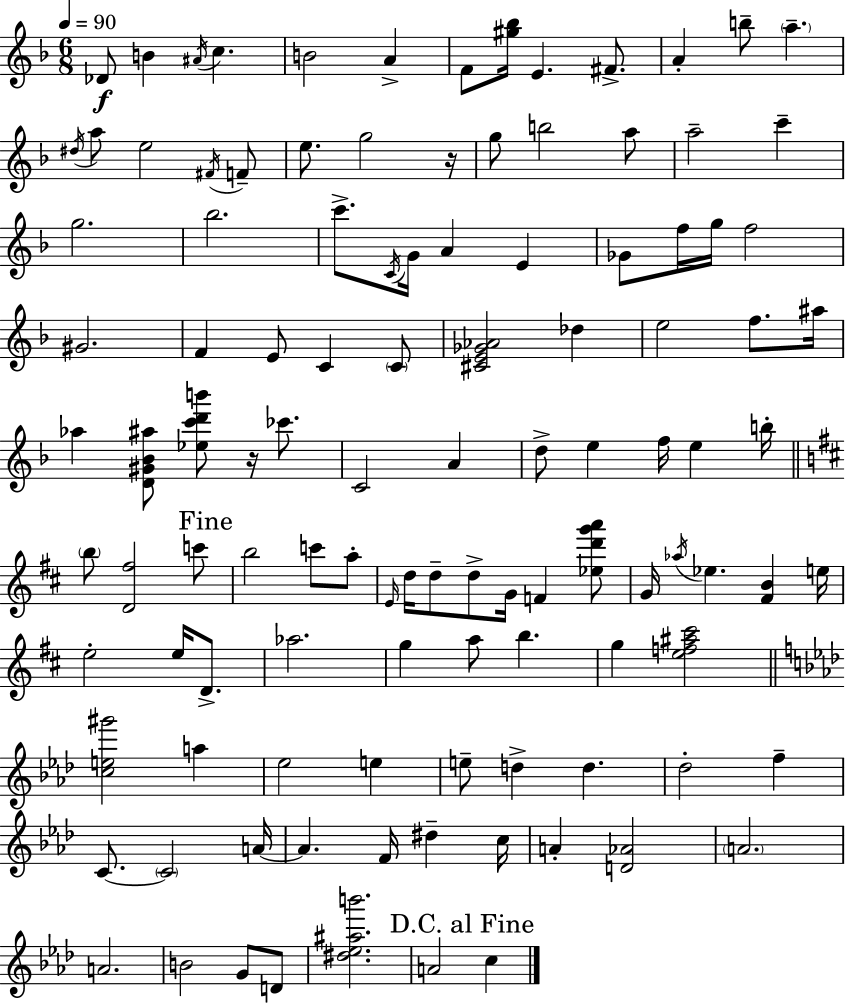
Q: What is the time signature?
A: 6/8